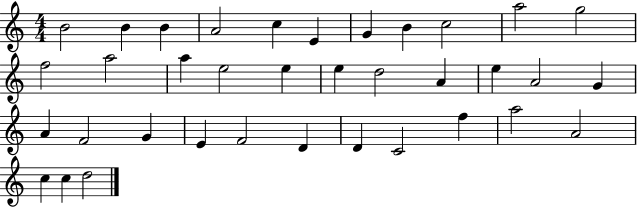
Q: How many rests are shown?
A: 0